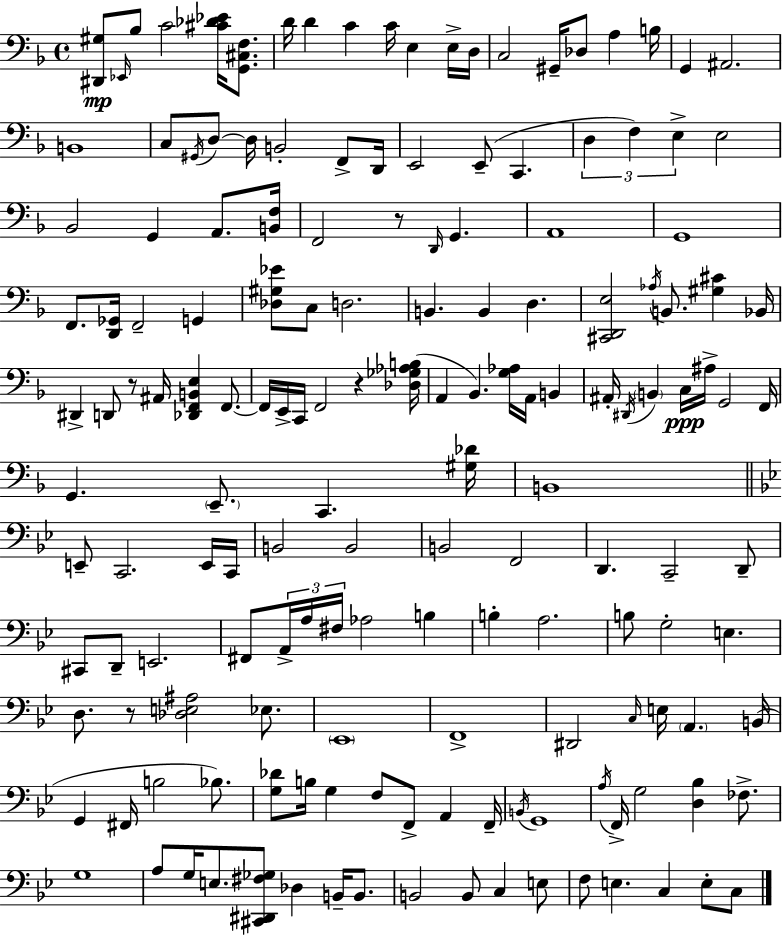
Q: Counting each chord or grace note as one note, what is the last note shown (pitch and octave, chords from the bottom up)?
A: C3